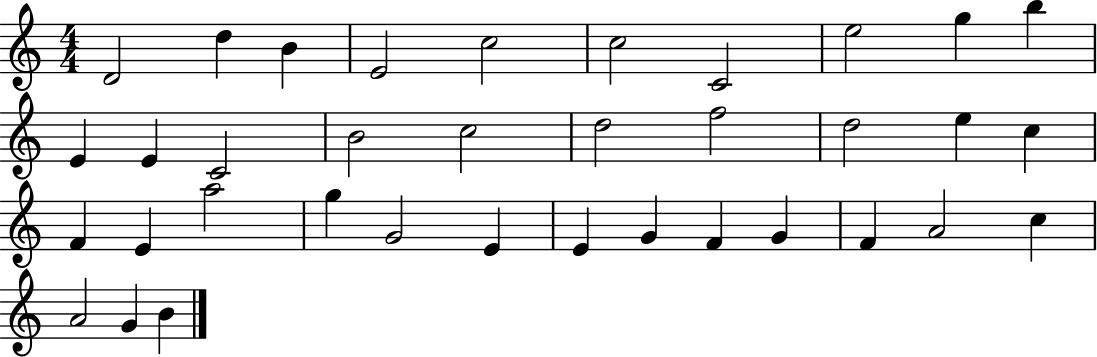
{
  \clef treble
  \numericTimeSignature
  \time 4/4
  \key c \major
  d'2 d''4 b'4 | e'2 c''2 | c''2 c'2 | e''2 g''4 b''4 | \break e'4 e'4 c'2 | b'2 c''2 | d''2 f''2 | d''2 e''4 c''4 | \break f'4 e'4 a''2 | g''4 g'2 e'4 | e'4 g'4 f'4 g'4 | f'4 a'2 c''4 | \break a'2 g'4 b'4 | \bar "|."
}